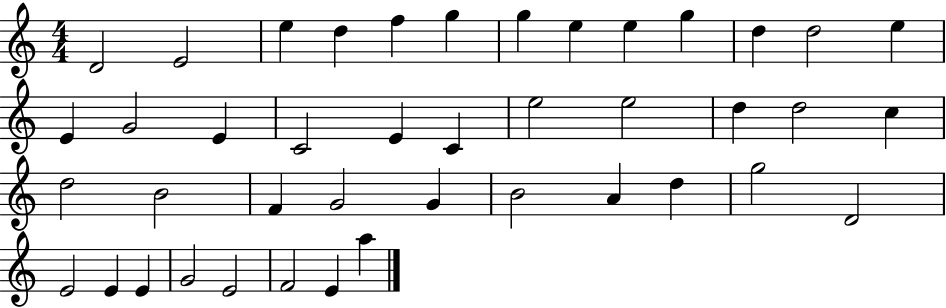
{
  \clef treble
  \numericTimeSignature
  \time 4/4
  \key c \major
  d'2 e'2 | e''4 d''4 f''4 g''4 | g''4 e''4 e''4 g''4 | d''4 d''2 e''4 | \break e'4 g'2 e'4 | c'2 e'4 c'4 | e''2 e''2 | d''4 d''2 c''4 | \break d''2 b'2 | f'4 g'2 g'4 | b'2 a'4 d''4 | g''2 d'2 | \break e'2 e'4 e'4 | g'2 e'2 | f'2 e'4 a''4 | \bar "|."
}